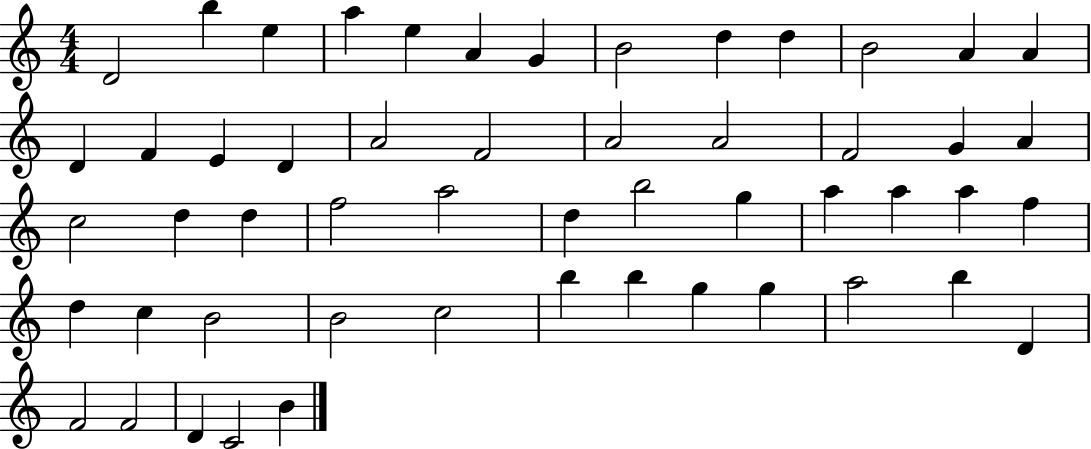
X:1
T:
M:4/4
L:1/8
K:C
D4 b2 e2 | a2 e2 A2 G2 | B4 d2 d2 | B4 A2 A2 |
D2 F2 E2 D2 | A4 F4 | A4 A4 | F4 G2 A2 |
c4 d2 d2 | f4 a4 | d2 b4 g2 | a2 a2 a2 f2 |
d2 c2 B4 | B4 c4 | b2 b2 g2 g2 | a4 b2 D2 |
F4 F4 | D2 C4 B2 |]